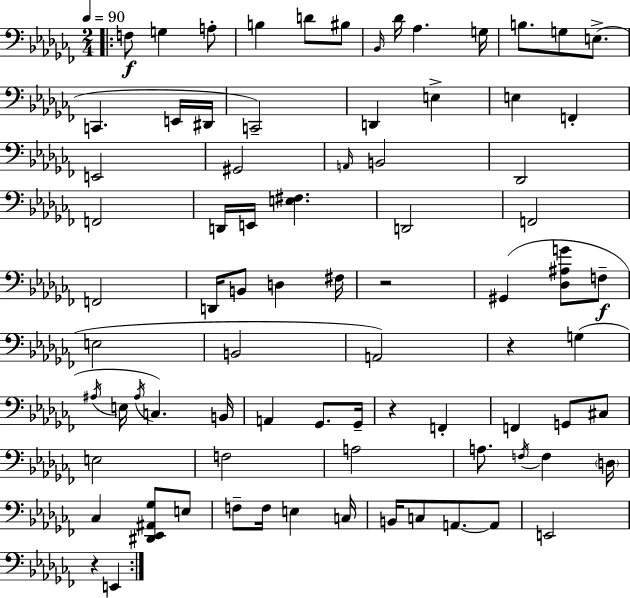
F3/e G3/q A3/e B3/q D4/e B#3/e {Bb2/s} Db4/s Ab3/q. G3/s B3/e. G3/e E3/e. C2/q. E2/s D#2/s C2/h D2/q E3/q E3/q F2/q E2/h G#2/h {A2/s} B2/h Db2/h F2/h D2/s E2/s [E3,F#3]/q. D2/h F2/h F2/h D2/s B2/e D3/q F#3/s R/h G#2/q [Db3,A#3,G4]/e F3/e E3/h B2/h A2/h R/q G3/q {A#3/s} E3/s {A#3/s} C3/q. B2/s A2/q Gb2/e. Gb2/s R/q F2/q F2/q G2/e C#3/e E3/h F3/h A3/h A3/e. {F3/s} F3/q D3/s Cb3/q [D#2,Eb2,A#2,Gb3]/e E3/e F3/e F3/s E3/q C3/s B2/s C3/e A2/e. A2/e E2/h R/q E2/q